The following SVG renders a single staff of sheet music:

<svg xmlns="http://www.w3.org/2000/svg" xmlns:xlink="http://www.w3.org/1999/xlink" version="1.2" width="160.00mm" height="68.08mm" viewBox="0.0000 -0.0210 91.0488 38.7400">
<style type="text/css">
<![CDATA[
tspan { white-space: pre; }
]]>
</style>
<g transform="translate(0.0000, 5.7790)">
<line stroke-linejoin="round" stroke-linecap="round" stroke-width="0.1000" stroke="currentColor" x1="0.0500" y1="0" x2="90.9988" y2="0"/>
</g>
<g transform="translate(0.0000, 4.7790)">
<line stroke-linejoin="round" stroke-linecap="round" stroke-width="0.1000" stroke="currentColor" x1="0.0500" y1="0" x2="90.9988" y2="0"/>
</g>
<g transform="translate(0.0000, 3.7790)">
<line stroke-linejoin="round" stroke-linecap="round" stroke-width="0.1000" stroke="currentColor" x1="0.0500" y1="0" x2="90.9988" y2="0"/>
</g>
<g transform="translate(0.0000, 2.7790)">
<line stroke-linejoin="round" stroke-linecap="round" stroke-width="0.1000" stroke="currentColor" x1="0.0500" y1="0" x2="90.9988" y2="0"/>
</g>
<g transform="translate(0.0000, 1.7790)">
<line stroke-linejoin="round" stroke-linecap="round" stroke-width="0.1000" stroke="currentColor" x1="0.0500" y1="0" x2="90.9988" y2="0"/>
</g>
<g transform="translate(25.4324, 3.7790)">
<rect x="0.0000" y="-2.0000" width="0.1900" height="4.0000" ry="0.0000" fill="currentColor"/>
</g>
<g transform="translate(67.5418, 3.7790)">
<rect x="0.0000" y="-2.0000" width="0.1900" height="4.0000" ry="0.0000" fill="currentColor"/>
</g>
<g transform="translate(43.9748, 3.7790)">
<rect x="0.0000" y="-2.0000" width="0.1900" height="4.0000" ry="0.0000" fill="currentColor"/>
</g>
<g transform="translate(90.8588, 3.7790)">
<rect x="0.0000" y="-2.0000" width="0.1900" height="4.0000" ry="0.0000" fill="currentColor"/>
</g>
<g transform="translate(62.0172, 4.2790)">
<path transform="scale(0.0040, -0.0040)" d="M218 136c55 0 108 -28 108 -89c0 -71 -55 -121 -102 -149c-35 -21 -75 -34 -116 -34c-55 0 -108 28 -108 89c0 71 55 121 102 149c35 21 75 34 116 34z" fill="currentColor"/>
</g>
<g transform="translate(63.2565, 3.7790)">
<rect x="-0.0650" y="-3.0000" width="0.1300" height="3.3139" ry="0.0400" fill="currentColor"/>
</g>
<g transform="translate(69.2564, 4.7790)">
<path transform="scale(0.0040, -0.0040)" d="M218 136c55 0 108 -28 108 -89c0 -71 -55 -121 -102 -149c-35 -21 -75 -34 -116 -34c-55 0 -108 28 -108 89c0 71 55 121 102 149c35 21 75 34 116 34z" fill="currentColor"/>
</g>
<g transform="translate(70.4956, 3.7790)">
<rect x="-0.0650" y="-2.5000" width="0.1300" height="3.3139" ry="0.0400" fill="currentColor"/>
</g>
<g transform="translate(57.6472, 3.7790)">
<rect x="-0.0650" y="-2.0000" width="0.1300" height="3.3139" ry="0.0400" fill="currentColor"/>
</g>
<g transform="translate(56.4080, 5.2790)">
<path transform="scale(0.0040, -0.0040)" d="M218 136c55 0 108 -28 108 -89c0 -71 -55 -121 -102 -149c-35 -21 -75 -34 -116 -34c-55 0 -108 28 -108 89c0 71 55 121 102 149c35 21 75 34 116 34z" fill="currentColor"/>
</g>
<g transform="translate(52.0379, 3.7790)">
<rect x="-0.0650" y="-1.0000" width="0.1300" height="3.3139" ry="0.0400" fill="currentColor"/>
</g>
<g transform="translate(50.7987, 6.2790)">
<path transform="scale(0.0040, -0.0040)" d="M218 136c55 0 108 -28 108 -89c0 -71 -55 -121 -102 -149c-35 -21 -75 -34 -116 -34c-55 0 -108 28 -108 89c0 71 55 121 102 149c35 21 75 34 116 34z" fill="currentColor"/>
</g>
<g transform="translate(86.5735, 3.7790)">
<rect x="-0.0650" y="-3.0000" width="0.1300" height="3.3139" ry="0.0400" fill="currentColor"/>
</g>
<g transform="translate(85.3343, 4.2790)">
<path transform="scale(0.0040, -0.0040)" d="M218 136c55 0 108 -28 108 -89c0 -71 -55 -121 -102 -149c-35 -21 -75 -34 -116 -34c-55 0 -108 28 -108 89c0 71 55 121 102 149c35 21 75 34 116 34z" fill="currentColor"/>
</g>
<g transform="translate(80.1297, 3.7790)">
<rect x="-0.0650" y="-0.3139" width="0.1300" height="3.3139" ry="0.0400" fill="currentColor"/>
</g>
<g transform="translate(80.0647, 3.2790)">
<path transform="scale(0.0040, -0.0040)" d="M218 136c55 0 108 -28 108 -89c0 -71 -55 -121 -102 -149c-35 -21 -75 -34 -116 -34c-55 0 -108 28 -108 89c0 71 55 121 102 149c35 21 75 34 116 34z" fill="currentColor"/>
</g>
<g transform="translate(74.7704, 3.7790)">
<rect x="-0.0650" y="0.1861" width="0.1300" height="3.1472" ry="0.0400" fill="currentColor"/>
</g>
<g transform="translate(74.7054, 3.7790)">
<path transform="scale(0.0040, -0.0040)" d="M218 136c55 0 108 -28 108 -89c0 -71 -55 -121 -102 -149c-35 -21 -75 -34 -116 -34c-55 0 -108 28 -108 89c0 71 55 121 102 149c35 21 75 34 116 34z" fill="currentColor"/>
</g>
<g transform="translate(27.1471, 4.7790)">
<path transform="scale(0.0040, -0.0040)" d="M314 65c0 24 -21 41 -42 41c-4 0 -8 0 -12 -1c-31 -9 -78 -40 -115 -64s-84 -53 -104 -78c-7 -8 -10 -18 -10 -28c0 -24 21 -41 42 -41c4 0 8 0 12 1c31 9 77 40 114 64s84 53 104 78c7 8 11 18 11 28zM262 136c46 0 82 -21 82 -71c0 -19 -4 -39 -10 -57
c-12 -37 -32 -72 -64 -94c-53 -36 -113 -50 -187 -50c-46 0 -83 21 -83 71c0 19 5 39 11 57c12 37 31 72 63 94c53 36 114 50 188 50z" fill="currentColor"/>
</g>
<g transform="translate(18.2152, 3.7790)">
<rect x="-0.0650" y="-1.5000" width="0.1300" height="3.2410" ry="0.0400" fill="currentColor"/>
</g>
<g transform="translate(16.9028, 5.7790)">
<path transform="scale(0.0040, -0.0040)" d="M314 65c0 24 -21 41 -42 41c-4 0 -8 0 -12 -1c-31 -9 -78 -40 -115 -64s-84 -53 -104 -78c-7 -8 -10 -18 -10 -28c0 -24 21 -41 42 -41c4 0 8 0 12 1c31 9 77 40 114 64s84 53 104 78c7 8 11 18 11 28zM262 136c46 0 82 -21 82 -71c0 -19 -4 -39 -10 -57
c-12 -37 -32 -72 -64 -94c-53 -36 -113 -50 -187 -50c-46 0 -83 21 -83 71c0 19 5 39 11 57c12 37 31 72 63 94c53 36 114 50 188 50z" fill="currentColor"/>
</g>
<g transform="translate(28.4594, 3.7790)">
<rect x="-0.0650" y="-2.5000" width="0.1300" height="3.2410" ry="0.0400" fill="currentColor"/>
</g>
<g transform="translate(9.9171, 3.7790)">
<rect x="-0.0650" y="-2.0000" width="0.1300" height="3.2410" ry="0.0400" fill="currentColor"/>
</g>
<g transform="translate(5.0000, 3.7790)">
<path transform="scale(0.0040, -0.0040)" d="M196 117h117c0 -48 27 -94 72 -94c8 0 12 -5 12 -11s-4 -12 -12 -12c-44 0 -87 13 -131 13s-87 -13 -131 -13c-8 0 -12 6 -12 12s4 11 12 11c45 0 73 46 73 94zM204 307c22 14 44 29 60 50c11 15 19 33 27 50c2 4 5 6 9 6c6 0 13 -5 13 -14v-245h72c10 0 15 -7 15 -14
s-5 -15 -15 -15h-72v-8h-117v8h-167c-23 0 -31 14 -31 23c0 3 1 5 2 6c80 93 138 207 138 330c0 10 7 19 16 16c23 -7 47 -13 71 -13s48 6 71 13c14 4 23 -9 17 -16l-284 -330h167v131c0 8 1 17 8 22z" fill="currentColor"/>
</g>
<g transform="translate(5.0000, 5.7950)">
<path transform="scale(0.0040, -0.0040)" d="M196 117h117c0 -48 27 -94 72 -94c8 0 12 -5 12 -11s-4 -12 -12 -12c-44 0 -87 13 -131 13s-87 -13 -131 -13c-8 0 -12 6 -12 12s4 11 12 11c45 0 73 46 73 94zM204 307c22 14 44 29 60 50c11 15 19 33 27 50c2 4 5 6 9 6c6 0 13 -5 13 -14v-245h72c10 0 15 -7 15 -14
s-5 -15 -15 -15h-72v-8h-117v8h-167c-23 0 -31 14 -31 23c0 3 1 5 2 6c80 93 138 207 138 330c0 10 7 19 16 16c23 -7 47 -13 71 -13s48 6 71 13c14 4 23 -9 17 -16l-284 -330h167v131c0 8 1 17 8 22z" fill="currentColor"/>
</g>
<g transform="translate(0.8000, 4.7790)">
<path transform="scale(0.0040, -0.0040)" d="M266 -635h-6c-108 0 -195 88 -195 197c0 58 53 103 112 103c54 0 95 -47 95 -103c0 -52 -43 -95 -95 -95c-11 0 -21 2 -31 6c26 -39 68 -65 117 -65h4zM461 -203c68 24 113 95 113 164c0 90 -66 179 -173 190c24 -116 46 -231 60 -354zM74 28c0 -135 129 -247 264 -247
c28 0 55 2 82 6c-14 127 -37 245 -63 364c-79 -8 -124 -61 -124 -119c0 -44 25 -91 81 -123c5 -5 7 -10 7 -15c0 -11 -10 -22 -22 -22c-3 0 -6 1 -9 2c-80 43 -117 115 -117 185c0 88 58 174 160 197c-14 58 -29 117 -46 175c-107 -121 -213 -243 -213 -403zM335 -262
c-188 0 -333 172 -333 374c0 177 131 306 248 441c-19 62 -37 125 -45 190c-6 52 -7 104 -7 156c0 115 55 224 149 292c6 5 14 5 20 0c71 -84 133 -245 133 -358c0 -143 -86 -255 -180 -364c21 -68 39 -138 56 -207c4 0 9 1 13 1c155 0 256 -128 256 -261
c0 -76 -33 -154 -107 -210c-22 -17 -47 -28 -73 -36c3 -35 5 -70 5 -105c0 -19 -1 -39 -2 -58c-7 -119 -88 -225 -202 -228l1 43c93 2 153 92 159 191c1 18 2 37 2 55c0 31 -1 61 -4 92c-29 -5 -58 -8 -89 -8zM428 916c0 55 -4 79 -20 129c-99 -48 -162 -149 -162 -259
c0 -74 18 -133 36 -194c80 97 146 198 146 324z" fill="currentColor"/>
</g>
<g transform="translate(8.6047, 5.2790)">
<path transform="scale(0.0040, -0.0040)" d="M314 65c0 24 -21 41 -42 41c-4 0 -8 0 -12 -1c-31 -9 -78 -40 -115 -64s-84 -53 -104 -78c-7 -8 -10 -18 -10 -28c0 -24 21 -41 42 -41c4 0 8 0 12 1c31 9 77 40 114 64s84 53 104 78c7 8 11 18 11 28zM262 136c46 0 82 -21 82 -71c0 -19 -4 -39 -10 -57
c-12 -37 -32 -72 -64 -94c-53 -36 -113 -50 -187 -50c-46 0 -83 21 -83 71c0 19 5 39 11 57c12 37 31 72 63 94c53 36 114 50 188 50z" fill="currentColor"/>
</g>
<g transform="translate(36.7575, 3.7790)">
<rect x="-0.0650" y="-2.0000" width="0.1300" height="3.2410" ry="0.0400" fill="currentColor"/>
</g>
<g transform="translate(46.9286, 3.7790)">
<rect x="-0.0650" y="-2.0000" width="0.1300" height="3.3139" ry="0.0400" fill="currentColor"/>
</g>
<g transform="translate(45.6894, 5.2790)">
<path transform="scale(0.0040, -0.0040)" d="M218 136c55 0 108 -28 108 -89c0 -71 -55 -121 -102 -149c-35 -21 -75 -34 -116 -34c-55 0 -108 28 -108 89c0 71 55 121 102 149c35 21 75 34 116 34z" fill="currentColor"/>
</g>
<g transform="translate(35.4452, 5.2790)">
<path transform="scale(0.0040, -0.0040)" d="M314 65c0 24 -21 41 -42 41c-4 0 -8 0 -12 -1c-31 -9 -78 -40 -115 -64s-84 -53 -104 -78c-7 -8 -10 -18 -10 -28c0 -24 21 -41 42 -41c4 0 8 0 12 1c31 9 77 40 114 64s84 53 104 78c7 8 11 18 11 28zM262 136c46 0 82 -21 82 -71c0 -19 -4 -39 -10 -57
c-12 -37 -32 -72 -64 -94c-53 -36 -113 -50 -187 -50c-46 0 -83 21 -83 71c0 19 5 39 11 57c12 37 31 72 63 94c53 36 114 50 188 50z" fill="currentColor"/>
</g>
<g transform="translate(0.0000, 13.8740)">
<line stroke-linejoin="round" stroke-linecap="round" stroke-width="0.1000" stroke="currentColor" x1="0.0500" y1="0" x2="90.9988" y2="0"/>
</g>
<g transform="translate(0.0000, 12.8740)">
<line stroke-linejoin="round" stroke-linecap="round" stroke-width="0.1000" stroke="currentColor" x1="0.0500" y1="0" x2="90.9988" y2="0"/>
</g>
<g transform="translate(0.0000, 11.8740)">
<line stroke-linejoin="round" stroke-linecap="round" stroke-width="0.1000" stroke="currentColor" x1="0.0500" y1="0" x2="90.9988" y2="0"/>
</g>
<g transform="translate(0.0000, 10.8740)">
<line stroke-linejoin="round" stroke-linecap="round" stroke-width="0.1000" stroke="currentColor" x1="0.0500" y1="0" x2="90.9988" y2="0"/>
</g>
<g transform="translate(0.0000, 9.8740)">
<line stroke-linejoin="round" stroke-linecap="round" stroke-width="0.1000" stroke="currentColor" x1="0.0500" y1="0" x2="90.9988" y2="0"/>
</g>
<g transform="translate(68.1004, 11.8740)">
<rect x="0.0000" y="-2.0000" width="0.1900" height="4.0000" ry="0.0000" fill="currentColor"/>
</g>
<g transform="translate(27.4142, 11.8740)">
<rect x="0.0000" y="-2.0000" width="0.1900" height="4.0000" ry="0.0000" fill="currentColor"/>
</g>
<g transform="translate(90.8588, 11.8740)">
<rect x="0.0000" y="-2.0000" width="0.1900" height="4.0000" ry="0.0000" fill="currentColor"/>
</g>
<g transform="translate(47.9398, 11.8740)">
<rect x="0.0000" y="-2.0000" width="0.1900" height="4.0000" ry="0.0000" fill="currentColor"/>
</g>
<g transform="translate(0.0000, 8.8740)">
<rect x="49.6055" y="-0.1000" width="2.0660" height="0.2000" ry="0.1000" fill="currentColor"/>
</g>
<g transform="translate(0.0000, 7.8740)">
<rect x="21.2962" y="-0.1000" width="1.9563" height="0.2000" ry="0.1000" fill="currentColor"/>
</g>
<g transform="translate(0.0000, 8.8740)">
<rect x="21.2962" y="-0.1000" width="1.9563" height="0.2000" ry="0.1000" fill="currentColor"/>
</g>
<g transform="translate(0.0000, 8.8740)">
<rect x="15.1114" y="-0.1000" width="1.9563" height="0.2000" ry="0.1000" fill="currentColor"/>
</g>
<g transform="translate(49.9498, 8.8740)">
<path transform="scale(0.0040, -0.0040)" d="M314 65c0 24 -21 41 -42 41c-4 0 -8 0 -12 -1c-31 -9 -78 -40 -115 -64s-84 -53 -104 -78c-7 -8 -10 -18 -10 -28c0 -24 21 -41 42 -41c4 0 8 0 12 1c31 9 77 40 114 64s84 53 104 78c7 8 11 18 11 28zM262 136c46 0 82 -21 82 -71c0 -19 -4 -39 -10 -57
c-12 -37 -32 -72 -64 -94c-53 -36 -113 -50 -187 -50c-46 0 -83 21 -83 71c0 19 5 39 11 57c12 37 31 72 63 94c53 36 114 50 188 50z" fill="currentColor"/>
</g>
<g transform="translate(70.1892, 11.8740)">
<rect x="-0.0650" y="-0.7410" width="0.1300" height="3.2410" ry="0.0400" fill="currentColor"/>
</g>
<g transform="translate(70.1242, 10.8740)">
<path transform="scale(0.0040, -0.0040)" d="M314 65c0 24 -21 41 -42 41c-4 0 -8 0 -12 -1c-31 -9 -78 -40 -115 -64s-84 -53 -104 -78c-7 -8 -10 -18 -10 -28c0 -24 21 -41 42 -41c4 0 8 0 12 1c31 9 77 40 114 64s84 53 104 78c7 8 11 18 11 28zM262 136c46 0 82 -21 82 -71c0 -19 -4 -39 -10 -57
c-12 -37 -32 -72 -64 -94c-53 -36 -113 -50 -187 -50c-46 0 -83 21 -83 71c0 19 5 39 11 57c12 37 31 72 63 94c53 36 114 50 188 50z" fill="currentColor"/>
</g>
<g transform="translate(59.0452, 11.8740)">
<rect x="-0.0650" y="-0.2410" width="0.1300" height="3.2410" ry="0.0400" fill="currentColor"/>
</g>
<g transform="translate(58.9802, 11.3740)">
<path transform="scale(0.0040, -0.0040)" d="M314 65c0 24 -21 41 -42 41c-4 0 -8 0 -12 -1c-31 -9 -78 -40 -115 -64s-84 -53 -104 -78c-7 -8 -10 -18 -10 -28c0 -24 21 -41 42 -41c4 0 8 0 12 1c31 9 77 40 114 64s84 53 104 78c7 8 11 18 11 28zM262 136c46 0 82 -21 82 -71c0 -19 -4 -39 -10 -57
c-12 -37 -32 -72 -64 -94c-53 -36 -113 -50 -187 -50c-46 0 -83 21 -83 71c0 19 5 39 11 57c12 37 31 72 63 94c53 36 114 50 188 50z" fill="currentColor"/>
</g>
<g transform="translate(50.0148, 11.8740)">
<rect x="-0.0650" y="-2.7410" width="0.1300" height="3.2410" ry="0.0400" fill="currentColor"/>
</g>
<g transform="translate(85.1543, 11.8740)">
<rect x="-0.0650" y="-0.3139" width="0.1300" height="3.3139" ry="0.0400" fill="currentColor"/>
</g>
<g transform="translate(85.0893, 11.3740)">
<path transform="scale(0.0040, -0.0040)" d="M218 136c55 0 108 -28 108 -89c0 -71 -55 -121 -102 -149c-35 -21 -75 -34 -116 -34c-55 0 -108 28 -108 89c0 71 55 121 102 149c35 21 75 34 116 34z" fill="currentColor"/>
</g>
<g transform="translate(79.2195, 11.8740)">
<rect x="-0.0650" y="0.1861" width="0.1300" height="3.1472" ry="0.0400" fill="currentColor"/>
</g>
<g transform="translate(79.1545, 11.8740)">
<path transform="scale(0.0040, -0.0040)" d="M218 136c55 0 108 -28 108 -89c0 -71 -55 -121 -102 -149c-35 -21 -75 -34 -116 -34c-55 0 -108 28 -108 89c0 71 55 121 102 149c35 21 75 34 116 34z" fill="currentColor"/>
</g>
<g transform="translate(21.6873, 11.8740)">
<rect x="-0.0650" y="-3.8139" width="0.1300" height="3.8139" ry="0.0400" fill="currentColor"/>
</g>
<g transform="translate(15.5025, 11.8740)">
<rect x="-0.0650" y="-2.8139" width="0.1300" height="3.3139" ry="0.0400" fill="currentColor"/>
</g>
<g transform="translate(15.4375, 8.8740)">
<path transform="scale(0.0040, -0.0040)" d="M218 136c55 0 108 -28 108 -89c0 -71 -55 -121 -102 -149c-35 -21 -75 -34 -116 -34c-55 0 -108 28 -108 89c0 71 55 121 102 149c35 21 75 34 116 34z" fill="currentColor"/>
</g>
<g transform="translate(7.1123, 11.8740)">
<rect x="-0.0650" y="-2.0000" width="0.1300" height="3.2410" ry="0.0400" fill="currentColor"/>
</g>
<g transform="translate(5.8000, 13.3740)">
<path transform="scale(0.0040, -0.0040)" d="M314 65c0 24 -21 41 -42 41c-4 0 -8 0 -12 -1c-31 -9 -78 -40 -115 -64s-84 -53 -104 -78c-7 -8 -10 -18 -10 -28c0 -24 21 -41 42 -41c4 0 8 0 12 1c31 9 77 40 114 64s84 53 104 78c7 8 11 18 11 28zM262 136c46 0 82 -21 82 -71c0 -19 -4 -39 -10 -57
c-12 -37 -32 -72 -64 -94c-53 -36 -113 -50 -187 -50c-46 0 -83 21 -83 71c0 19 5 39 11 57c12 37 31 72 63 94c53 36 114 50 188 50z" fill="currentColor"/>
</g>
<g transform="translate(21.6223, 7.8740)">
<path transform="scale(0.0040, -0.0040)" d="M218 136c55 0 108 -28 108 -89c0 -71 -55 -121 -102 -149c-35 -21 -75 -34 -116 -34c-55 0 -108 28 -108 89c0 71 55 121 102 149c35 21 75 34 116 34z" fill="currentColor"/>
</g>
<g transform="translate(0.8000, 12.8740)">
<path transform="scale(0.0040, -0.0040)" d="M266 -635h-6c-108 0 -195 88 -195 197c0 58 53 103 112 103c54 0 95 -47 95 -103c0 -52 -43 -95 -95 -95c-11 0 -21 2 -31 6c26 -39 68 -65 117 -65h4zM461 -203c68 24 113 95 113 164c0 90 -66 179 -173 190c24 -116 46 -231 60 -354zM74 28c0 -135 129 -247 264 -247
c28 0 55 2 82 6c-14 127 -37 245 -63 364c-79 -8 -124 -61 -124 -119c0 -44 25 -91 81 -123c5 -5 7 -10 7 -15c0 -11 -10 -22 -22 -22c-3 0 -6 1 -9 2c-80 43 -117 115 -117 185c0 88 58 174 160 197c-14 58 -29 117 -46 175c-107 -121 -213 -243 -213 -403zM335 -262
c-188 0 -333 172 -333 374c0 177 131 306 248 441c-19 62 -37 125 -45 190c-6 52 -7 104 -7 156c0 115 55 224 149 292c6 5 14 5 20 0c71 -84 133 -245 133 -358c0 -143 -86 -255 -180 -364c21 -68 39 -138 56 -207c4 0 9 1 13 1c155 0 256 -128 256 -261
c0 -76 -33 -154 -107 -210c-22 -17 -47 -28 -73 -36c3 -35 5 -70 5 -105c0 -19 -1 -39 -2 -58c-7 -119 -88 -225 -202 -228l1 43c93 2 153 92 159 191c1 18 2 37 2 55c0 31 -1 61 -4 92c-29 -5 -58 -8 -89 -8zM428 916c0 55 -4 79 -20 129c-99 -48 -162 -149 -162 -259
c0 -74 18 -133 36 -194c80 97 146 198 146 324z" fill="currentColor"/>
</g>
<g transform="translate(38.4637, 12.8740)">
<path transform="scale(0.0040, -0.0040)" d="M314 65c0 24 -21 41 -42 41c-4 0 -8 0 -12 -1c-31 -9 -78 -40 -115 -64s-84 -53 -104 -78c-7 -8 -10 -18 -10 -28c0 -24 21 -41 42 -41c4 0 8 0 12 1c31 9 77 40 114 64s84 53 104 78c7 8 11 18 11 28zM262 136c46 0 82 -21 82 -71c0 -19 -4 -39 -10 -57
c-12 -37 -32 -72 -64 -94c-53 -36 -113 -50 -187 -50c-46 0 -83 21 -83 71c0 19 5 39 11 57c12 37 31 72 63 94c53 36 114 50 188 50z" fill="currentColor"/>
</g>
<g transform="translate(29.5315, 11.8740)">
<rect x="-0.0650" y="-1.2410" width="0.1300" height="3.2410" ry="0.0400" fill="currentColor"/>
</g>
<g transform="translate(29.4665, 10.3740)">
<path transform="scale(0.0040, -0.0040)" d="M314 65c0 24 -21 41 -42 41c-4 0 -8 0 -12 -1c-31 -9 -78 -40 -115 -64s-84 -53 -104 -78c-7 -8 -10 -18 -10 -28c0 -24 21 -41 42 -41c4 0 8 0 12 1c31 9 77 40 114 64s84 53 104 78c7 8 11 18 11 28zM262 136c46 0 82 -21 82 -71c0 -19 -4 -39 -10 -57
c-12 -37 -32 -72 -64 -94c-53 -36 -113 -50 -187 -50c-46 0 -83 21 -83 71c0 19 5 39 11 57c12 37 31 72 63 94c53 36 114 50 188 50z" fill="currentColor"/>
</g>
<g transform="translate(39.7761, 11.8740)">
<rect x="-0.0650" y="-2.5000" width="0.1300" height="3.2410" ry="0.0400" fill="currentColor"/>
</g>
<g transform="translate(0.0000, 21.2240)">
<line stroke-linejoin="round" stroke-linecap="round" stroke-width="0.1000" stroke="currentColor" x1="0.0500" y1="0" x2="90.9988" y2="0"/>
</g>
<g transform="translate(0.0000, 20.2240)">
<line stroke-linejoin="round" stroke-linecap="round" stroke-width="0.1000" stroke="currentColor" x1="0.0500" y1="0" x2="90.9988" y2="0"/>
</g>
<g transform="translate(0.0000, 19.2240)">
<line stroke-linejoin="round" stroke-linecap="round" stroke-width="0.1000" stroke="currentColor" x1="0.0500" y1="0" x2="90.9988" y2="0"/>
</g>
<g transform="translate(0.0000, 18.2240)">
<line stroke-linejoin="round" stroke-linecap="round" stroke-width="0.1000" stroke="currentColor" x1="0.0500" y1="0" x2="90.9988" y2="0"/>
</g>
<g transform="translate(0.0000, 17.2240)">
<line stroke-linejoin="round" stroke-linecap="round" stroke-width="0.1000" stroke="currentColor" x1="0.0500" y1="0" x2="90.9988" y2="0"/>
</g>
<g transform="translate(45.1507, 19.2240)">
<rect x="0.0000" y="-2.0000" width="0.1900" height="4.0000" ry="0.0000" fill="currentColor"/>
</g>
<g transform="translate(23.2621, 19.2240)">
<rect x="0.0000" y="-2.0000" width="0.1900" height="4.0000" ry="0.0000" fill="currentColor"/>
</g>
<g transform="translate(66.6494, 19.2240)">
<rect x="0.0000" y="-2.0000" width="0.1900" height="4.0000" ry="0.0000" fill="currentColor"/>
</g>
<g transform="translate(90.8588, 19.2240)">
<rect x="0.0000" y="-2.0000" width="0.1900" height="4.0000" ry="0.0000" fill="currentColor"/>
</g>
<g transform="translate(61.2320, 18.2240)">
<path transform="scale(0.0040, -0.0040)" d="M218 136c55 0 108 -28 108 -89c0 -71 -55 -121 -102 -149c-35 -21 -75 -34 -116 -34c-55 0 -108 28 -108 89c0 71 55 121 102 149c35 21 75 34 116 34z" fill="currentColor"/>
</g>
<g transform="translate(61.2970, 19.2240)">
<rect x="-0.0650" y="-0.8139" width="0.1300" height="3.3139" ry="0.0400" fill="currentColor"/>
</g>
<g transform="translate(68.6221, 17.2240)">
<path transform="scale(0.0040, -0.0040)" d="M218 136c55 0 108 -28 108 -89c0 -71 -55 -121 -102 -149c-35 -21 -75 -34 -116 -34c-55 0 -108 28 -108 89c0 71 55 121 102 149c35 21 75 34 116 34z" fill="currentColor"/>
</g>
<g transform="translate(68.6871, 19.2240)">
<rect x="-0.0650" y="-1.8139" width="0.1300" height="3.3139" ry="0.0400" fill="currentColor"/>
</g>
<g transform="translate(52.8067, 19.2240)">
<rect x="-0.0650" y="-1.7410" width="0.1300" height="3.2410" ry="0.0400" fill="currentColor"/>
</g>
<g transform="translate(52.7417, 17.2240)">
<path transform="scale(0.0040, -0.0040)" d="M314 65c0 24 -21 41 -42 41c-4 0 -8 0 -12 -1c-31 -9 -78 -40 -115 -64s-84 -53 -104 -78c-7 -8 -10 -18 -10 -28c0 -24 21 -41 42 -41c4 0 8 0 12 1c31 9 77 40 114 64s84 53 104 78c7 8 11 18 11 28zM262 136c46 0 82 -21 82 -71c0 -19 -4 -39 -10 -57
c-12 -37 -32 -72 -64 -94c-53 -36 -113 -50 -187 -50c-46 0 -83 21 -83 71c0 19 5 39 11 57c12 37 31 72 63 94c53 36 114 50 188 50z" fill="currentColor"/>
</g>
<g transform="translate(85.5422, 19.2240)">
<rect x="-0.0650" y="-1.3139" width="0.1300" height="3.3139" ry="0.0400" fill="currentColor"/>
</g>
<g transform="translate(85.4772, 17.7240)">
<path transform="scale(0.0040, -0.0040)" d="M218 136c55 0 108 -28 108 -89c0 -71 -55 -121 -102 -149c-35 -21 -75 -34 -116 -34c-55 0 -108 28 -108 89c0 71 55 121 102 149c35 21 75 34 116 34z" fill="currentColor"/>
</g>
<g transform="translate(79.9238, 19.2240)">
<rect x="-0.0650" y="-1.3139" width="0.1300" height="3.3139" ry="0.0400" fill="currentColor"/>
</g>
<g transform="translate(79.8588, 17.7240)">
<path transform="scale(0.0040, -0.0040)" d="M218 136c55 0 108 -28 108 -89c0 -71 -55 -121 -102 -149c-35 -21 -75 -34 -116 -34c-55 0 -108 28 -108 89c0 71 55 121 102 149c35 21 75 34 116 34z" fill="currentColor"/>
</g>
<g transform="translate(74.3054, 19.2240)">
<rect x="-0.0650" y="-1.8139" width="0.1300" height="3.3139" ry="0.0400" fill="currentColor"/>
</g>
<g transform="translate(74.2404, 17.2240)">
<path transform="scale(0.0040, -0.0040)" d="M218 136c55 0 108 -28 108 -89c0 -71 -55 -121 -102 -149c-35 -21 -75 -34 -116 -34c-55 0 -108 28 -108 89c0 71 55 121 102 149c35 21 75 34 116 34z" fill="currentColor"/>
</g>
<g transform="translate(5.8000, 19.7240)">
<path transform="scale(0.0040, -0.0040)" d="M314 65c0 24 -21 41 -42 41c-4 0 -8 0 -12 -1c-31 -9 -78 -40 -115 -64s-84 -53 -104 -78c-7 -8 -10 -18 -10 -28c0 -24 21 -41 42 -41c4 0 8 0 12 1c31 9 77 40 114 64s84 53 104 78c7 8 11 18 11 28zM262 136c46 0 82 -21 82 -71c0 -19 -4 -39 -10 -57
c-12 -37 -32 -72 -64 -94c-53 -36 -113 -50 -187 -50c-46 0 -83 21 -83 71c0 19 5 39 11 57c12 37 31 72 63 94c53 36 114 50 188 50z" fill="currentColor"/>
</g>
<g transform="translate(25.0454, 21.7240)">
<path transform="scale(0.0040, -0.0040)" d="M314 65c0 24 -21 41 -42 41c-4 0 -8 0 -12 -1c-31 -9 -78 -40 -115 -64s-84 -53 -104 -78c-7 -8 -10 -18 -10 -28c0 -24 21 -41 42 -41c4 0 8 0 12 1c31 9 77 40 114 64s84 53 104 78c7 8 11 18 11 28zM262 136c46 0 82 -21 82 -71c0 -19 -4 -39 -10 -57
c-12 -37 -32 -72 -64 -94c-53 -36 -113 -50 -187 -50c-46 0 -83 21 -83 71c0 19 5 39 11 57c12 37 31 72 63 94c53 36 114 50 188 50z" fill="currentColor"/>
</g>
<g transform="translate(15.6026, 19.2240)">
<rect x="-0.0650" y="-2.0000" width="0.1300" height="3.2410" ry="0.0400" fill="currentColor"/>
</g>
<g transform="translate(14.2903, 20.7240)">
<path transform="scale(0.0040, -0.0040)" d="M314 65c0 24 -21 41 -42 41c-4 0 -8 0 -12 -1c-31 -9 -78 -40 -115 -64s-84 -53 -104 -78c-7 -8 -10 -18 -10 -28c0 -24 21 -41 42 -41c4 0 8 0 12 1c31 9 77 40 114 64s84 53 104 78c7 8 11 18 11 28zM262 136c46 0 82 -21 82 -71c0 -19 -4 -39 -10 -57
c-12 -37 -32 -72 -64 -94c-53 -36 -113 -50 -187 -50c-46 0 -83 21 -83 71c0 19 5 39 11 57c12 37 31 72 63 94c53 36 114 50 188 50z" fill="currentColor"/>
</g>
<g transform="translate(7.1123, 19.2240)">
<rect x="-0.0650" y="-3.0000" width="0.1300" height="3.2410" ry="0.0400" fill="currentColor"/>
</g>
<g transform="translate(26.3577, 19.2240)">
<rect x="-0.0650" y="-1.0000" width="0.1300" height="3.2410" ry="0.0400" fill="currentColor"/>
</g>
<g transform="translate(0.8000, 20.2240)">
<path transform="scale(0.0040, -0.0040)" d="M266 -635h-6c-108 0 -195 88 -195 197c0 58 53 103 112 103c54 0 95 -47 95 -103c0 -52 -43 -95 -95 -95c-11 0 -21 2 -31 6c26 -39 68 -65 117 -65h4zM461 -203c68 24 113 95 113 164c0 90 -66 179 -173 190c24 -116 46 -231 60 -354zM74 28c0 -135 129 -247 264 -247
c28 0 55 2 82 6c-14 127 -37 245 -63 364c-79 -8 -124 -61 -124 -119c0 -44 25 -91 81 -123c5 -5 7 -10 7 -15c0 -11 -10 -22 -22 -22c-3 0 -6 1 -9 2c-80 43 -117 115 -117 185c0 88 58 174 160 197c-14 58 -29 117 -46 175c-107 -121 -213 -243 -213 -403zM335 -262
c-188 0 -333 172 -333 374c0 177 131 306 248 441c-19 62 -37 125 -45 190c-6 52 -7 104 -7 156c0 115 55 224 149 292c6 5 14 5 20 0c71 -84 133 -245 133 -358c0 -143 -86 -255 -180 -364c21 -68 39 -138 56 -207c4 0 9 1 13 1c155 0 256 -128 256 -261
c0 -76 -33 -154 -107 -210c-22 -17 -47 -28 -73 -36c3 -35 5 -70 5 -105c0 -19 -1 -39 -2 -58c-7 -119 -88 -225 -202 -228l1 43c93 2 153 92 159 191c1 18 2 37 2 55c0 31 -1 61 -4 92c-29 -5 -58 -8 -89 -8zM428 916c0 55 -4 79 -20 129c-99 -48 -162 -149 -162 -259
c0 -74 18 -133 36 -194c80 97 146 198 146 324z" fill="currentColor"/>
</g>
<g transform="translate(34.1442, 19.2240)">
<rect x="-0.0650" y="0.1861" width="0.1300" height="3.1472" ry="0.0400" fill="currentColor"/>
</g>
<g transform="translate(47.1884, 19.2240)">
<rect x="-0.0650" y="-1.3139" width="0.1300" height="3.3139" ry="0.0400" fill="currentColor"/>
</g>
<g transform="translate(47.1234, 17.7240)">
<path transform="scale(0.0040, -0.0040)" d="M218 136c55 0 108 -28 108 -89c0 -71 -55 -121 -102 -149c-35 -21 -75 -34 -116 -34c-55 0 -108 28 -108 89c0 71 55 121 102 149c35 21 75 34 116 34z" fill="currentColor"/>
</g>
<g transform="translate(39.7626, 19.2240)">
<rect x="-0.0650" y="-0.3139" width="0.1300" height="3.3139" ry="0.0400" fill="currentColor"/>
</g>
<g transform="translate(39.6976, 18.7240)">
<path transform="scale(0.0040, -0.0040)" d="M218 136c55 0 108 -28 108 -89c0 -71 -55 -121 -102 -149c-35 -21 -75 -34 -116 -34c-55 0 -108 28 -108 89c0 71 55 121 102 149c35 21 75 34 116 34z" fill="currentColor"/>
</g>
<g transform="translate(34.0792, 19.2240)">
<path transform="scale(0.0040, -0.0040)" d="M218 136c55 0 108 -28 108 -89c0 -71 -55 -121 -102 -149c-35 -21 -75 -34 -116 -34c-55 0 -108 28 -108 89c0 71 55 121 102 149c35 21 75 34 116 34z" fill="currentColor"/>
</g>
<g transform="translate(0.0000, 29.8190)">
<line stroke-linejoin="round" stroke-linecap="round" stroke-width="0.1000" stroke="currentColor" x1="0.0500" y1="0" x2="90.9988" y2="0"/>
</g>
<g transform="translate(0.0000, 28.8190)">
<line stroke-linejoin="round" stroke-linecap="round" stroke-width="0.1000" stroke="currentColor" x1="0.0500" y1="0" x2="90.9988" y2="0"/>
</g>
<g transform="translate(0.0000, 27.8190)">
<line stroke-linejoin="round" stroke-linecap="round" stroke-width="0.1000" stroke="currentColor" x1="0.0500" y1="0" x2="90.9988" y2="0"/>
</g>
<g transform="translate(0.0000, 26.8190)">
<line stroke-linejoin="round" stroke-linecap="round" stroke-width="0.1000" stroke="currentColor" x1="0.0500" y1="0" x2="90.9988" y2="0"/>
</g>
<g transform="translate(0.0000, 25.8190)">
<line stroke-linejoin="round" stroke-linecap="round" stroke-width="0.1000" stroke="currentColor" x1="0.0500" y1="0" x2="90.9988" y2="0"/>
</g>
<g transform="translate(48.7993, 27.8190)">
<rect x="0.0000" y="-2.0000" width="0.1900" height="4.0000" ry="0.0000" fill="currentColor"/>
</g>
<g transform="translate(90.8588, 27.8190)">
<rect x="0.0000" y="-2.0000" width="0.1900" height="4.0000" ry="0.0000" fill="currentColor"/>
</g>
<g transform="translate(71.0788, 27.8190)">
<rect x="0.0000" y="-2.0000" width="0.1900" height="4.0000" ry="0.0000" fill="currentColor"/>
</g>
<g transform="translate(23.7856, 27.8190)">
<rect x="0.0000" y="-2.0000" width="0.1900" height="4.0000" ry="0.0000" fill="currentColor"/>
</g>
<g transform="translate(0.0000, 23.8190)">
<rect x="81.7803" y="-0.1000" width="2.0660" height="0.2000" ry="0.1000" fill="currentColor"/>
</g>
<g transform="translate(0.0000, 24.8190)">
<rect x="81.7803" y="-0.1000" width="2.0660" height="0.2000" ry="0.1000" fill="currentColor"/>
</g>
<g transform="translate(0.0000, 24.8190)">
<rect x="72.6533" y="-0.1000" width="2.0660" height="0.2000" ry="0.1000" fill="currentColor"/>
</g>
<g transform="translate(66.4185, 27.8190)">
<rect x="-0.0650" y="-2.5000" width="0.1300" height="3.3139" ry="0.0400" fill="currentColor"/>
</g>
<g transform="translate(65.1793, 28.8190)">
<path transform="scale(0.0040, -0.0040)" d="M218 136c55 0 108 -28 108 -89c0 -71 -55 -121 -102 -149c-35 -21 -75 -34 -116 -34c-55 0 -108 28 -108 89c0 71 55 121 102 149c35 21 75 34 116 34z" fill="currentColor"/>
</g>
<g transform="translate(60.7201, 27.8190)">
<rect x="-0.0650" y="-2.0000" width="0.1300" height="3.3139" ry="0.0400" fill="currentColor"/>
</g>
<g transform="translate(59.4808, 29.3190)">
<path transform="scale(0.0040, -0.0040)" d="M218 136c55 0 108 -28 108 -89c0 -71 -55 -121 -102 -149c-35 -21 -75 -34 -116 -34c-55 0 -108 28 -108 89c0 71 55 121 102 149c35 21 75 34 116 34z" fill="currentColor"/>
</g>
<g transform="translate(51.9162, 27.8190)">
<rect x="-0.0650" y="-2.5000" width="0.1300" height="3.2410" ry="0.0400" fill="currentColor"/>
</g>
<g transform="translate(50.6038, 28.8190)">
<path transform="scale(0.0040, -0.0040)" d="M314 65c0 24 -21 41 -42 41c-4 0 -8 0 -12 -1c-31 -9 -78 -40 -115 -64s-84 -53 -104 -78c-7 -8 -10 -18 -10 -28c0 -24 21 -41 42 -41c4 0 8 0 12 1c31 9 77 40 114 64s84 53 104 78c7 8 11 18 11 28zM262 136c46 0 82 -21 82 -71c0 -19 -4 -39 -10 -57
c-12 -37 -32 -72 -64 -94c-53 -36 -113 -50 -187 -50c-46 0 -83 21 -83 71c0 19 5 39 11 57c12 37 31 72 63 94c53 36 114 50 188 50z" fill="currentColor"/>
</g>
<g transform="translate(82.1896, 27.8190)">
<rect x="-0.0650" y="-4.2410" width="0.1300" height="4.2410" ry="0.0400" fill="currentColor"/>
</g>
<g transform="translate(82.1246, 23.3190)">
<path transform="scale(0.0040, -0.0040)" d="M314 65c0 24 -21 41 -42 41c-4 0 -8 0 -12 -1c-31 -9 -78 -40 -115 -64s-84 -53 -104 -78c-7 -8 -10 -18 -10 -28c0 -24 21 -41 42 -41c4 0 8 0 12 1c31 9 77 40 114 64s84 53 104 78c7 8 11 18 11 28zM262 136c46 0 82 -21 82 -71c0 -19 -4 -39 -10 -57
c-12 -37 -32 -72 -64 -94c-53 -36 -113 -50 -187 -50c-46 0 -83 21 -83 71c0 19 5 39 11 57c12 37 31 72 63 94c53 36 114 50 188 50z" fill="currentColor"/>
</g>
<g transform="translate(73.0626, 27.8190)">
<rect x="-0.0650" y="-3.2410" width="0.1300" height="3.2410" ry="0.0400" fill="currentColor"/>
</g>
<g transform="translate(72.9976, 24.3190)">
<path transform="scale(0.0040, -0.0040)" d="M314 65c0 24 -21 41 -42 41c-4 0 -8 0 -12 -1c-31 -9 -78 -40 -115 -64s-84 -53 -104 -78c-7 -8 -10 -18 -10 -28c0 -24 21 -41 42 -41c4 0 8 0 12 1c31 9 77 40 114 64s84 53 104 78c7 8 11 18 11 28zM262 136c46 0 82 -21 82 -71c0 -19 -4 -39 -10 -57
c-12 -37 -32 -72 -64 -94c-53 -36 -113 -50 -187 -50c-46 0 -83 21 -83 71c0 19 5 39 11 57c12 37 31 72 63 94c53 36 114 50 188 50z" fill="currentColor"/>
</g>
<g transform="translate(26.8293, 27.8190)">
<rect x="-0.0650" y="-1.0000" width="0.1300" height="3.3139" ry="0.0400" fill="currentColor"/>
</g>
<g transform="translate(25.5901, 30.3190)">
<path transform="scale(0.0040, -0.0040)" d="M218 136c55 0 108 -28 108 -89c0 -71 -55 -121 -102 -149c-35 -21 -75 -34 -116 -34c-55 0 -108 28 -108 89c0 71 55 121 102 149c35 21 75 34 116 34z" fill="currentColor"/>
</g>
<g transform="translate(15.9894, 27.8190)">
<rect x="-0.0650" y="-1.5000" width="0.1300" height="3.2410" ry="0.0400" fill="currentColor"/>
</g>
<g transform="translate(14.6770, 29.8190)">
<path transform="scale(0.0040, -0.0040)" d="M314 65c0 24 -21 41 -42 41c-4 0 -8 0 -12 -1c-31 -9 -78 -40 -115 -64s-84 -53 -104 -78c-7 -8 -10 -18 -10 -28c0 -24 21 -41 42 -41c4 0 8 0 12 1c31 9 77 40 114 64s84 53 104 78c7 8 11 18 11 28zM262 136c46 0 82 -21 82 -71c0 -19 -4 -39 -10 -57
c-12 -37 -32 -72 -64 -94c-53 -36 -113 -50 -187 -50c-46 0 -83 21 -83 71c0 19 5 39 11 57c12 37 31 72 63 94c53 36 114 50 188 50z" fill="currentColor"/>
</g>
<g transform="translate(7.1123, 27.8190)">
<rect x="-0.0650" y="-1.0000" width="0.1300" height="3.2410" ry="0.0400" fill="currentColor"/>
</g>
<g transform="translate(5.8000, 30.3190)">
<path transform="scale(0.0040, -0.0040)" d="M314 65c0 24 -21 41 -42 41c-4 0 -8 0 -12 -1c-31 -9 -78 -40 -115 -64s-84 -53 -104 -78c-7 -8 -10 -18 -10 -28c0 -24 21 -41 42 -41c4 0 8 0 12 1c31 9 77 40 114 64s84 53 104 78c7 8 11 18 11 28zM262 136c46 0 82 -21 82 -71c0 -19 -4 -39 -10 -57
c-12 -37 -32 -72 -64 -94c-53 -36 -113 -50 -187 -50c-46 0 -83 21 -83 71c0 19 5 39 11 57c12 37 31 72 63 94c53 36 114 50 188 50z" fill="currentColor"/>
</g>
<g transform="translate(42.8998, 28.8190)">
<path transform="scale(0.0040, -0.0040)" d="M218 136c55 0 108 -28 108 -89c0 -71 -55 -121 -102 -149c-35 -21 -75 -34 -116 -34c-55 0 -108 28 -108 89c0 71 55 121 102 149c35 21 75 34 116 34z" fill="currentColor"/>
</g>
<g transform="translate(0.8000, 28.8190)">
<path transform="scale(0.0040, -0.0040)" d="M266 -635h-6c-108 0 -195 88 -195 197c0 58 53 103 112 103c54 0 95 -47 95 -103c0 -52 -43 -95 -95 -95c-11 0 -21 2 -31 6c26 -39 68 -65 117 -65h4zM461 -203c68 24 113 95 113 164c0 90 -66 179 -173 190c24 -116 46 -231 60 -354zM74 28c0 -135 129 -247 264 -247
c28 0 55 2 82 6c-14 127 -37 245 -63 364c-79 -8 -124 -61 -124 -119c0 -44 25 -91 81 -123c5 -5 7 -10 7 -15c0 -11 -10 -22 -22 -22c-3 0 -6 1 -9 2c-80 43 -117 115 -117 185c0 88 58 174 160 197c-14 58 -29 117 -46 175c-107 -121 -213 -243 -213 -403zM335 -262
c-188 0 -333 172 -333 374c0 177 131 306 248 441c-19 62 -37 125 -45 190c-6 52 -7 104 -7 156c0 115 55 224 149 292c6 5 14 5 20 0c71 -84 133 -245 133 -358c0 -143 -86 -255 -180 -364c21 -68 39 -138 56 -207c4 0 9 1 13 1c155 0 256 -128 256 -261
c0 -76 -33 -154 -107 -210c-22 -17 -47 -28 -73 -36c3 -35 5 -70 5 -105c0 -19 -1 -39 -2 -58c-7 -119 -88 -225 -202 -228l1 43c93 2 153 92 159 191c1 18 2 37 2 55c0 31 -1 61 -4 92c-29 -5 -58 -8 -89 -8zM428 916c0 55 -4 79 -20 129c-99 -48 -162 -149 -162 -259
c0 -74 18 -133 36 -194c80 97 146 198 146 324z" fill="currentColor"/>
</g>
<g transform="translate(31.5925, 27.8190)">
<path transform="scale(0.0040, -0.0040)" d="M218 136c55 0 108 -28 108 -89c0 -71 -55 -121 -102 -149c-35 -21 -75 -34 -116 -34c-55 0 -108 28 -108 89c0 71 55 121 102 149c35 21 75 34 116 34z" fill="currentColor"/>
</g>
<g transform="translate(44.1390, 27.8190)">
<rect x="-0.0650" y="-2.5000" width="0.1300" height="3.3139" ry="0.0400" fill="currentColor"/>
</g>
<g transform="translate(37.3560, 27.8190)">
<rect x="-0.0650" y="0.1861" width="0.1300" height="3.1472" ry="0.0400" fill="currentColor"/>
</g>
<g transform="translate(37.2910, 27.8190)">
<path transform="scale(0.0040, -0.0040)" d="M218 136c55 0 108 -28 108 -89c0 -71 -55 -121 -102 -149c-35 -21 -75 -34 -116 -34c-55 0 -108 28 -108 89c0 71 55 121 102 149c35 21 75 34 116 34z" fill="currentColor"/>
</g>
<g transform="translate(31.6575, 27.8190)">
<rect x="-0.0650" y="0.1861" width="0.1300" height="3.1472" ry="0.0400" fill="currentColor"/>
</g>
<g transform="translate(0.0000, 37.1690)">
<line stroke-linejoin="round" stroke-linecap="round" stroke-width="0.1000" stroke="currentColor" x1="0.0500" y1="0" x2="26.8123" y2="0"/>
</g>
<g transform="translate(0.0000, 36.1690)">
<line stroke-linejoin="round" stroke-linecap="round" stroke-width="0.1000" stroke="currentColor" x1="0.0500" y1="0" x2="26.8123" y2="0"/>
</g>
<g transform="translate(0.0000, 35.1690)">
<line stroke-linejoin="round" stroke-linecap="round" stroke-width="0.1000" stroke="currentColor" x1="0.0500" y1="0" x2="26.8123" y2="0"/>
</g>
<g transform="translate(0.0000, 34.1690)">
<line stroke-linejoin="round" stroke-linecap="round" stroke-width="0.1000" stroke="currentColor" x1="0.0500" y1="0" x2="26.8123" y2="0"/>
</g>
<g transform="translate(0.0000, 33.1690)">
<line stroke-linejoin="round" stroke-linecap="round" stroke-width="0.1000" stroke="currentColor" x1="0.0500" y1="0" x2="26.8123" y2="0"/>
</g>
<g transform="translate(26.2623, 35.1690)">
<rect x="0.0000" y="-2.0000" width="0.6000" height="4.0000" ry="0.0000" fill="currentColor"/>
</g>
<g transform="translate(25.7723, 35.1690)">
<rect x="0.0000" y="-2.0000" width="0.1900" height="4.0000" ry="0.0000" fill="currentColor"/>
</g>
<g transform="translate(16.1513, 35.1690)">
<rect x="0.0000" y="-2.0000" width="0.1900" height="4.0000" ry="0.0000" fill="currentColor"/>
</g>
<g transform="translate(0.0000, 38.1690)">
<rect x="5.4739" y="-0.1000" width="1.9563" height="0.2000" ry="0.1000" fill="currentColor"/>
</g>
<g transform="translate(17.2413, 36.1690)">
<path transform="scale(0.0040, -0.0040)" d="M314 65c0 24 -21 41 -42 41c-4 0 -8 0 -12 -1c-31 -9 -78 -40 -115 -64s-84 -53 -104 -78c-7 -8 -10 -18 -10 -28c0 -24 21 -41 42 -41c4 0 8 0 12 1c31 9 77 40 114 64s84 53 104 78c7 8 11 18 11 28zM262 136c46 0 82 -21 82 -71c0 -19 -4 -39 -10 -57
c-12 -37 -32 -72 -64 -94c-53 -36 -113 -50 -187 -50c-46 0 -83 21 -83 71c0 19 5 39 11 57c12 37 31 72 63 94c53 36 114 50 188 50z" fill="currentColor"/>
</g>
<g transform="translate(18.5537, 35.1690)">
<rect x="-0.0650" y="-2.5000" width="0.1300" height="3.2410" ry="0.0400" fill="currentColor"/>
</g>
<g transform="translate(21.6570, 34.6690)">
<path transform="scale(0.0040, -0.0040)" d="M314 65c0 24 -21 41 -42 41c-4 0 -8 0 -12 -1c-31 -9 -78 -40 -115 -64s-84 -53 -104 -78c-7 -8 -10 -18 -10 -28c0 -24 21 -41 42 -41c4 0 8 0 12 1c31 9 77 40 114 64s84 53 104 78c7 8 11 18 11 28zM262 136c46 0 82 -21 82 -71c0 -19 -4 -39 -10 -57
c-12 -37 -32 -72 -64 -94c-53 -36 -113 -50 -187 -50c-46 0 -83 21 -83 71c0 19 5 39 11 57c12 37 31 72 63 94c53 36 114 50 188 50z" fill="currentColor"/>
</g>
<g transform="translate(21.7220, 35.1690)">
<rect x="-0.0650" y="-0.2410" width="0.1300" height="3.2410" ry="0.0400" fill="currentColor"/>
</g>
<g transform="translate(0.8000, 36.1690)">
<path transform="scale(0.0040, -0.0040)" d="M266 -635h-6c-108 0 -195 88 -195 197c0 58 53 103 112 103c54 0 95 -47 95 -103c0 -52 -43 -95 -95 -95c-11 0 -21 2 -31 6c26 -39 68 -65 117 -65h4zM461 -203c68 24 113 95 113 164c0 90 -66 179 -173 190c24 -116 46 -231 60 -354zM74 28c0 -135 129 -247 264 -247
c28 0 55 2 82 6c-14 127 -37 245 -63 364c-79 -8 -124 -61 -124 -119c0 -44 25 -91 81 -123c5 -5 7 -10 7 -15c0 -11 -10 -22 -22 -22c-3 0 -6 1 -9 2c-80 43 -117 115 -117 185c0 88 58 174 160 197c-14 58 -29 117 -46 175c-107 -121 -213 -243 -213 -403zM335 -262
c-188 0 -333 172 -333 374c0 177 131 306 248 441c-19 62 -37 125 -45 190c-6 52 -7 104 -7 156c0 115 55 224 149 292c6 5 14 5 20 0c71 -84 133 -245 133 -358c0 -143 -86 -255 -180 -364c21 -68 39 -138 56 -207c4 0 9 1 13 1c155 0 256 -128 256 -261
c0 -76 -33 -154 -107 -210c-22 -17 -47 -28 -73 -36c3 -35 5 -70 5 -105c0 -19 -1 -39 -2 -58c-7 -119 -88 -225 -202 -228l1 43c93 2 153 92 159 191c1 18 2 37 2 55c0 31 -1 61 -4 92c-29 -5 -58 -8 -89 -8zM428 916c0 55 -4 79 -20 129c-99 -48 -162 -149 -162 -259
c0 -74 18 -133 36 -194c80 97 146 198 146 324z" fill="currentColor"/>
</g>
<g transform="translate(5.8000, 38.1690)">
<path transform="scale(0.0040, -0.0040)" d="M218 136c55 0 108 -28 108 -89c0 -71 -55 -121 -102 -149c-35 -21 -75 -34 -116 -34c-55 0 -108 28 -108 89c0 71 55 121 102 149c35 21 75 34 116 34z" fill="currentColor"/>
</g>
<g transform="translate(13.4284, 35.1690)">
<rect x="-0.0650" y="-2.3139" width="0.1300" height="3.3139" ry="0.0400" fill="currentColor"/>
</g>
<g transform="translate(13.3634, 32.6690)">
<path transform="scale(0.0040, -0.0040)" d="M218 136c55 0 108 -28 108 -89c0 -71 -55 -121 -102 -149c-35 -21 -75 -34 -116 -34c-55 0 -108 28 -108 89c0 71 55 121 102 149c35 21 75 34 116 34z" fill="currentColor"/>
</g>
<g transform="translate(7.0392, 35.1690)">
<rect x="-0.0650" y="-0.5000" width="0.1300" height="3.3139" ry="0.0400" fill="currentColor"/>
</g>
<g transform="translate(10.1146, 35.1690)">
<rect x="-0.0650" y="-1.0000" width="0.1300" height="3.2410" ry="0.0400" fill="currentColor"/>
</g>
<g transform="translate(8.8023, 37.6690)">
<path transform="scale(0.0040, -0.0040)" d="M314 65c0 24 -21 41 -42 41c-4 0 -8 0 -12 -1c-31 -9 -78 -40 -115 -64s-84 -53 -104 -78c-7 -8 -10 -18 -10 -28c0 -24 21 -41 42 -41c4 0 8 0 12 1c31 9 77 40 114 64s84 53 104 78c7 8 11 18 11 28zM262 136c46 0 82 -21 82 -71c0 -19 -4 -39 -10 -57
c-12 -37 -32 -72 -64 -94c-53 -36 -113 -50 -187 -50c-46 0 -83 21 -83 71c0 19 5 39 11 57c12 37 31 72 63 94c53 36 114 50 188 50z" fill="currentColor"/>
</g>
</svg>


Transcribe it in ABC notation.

X:1
T:
M:4/4
L:1/8
K:C
F4 E4 | G4 F4 | F2 D2 F2 A2 | G2 B2 c2 A2 |
F4 a2 c'2 | e4 G4 | a4 c4 | d4 B2 c2 |
A4 F4 | D4 B2 c2 | e2 f4 d2 | f2 f2 e2 e2 |
D4 E4 | D2 B2 B2 G2 | G4 F2 G2 | b4 d'4 |
C2 D4 g2 | G4 c4 |]